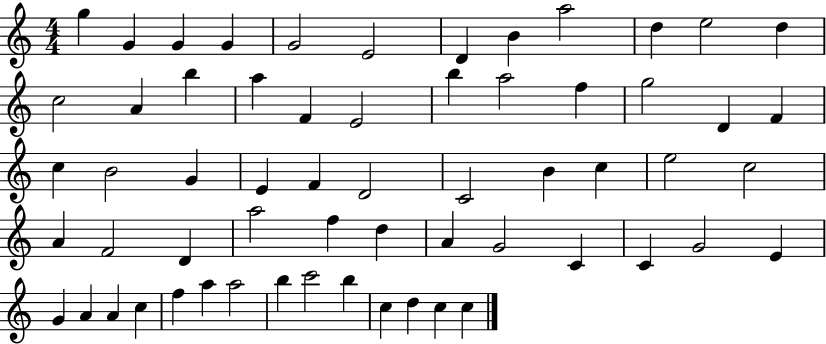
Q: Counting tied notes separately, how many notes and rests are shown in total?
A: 61